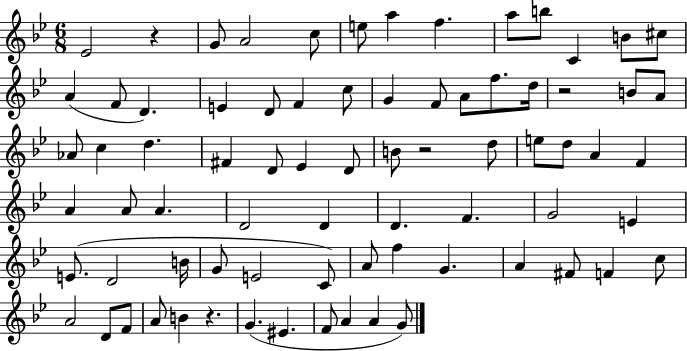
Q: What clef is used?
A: treble